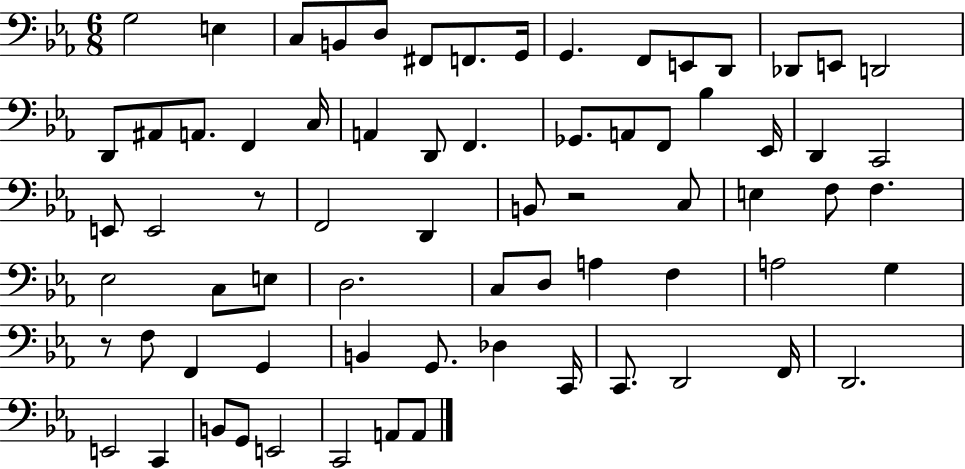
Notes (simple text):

G3/h E3/q C3/e B2/e D3/e F#2/e F2/e. G2/s G2/q. F2/e E2/e D2/e Db2/e E2/e D2/h D2/e A#2/e A2/e. F2/q C3/s A2/q D2/e F2/q. Gb2/e. A2/e F2/e Bb3/q Eb2/s D2/q C2/h E2/e E2/h R/e F2/h D2/q B2/e R/h C3/e E3/q F3/e F3/q. Eb3/h C3/e E3/e D3/h. C3/e D3/e A3/q F3/q A3/h G3/q R/e F3/e F2/q G2/q B2/q G2/e. Db3/q C2/s C2/e. D2/h F2/s D2/h. E2/h C2/q B2/e G2/e E2/h C2/h A2/e A2/e